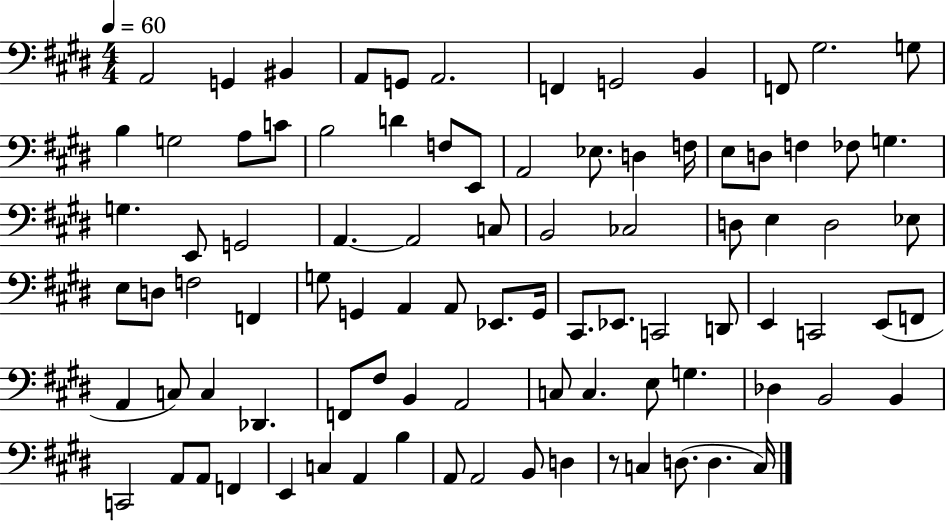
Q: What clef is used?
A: bass